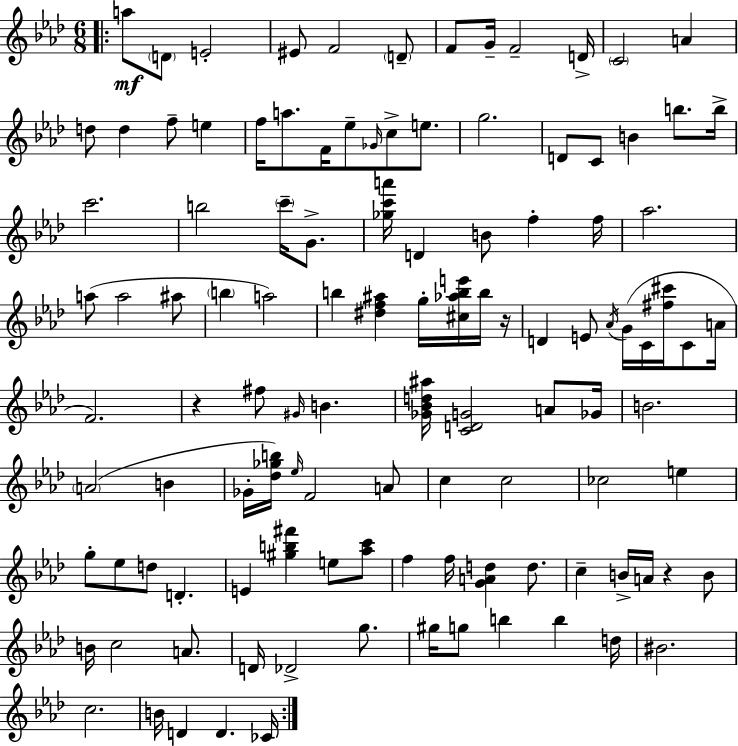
A5/e D4/e E4/h E#4/e F4/h D4/e F4/e G4/s F4/h D4/s C4/h A4/q D5/e D5/q F5/e E5/q F5/s A5/e. F4/s Eb5/e {Gb4/s} C5/e E5/e. G5/h. D4/e C4/e B4/q B5/e. B5/s C6/h. B5/h C6/s G4/e. [Gb5,C6,A6]/s D4/q B4/e F5/q F5/s Ab5/h. A5/e A5/h A#5/e B5/q A5/h B5/q [D#5,F5,A#5]/q G5/s [C#5,Ab5,B5,E6]/s B5/s R/s D4/q E4/e {Ab4/s} G4/s C4/s [F#5,C#6]/s C4/e A4/s F4/h. R/q F#5/e {G#4/s} B4/q. [Gb4,Bb4,D5,A#5]/s [C4,D4,G4]/h A4/e Gb4/s B4/h. A4/h B4/q Gb4/s [Db5,Gb5,B5]/s {Eb5/s} F4/h A4/e C5/q C5/h Cb5/h E5/q G5/e Eb5/e D5/e D4/q. E4/q [G#5,B5,F#6]/q E5/e [Ab5,C6]/e F5/q F5/s [G4,A4,D5]/q D5/e. C5/q B4/s A4/s R/q B4/e B4/s C5/h A4/e. D4/s Db4/h G5/e. G#5/s G5/e B5/q B5/q D5/s B#4/h. C5/h. B4/s D4/q D4/q. Cb4/s